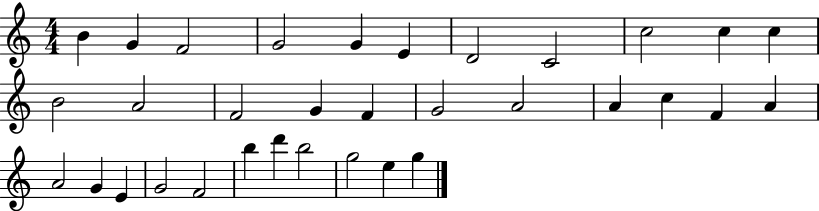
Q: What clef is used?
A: treble